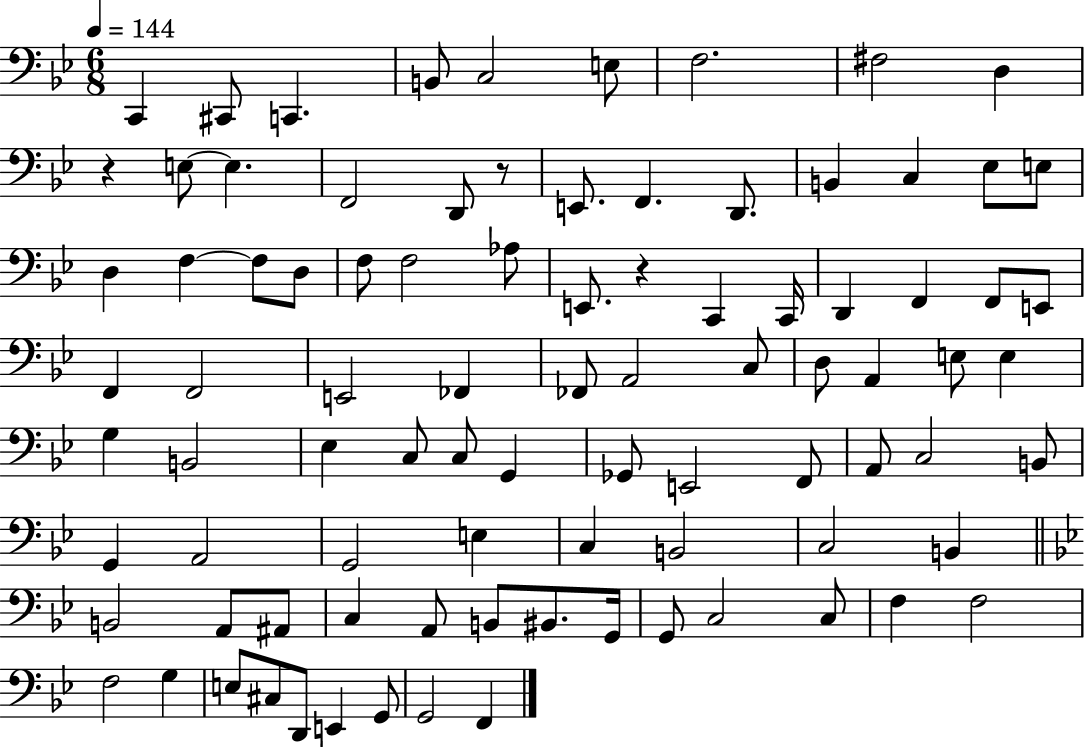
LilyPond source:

{
  \clef bass
  \numericTimeSignature
  \time 6/8
  \key bes \major
  \tempo 4 = 144
  c,4 cis,8 c,4. | b,8 c2 e8 | f2. | fis2 d4 | \break r4 e8~ e4. | f,2 d,8 r8 | e,8. f,4. d,8. | b,4 c4 ees8 e8 | \break d4 f4~ f8 d8 | f8 f2 aes8 | e,8. r4 c,4 c,16 | d,4 f,4 f,8 e,8 | \break f,4 f,2 | e,2 fes,4 | fes,8 a,2 c8 | d8 a,4 e8 e4 | \break g4 b,2 | ees4 c8 c8 g,4 | ges,8 e,2 f,8 | a,8 c2 b,8 | \break g,4 a,2 | g,2 e4 | c4 b,2 | c2 b,4 | \break \bar "||" \break \key bes \major b,2 a,8 ais,8 | c4 a,8 b,8 bis,8. g,16 | g,8 c2 c8 | f4 f2 | \break f2 g4 | e8 cis8 d,8 e,4 g,8 | g,2 f,4 | \bar "|."
}